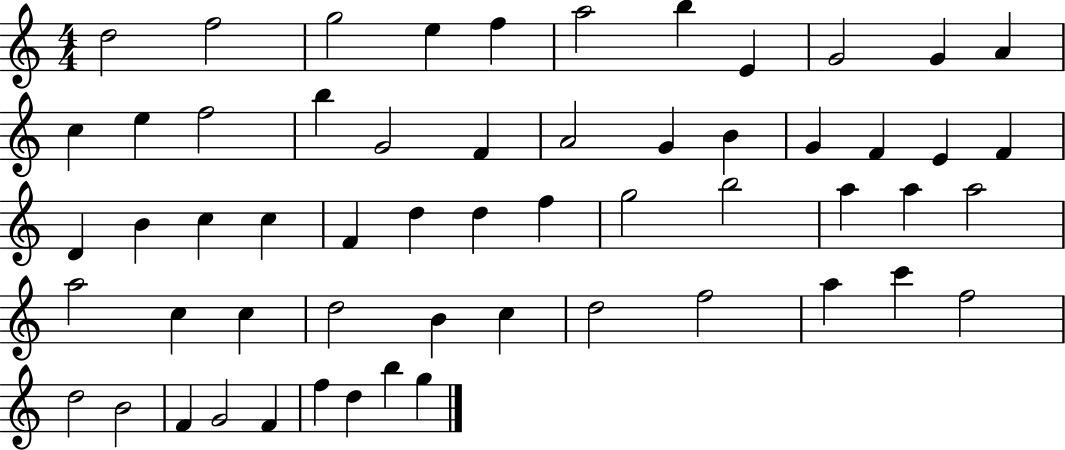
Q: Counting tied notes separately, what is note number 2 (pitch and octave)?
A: F5